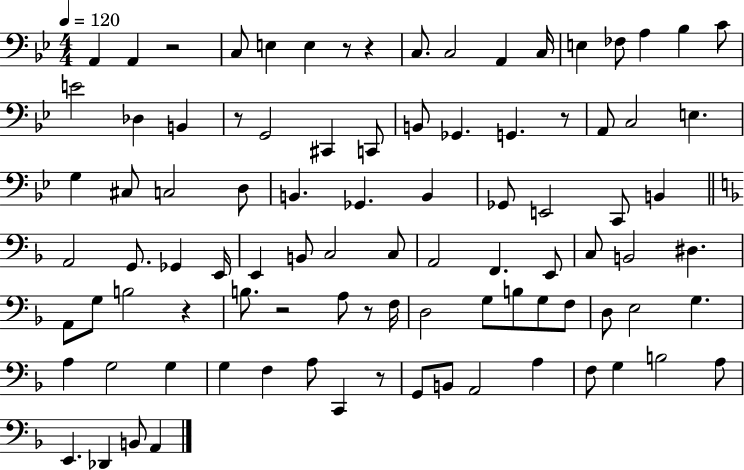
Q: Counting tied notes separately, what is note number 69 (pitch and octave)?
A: G3